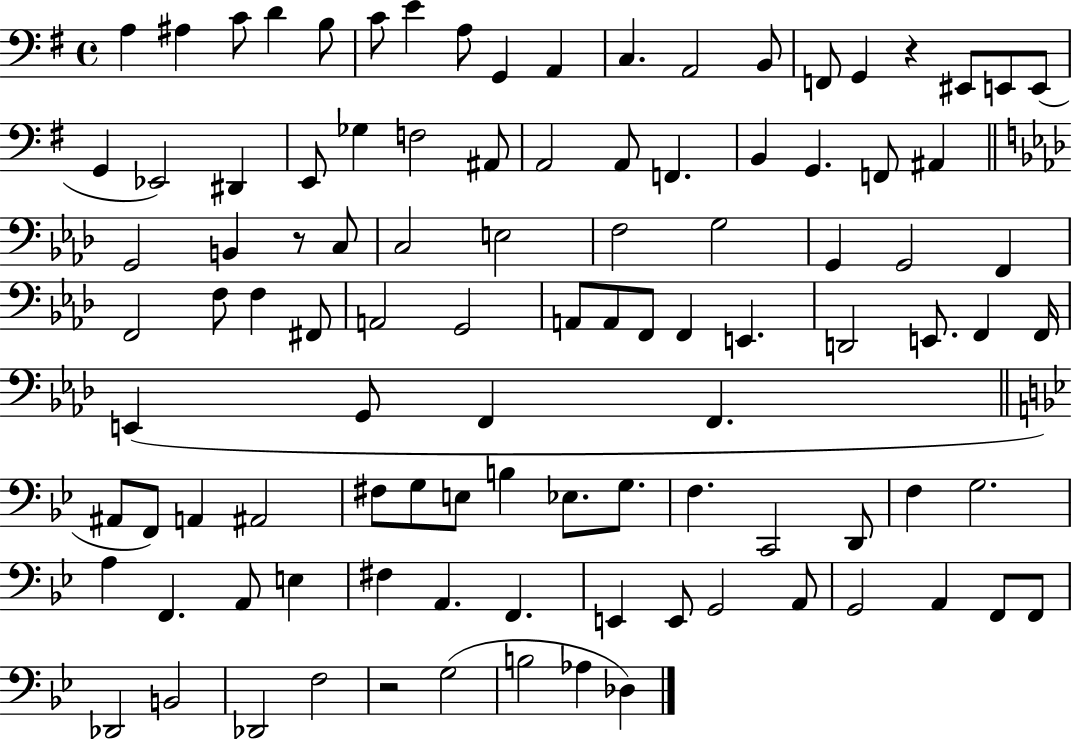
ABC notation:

X:1
T:
M:C
L:1/8
K:G clef=bass
A,2 ^A,2 C D2 B, | C E2 A, G,,2 A,,2 | C,3 A,,4 B,, | =F,, G,,2 z2 ^E,, =E,, (=E,, |
G,,2 _E,,4) ^D,,2 | E,, _G,2 =F,4 ^A,, | A,,4 A,, =F,,3 | B,,2 G,,3 =F,, ^A,,2 ||
K:Ab clef=bass
G,,4 =B,,2 z C, | C,4 =E,4 | F,4 G,4 | G,,2 G,,4 F,,2 |
F,,4 F, F,2 ^F,, | =A,,4 G,,4 | =A,, =A,, F,, F,,2 =E,,3 | =D,,4 =E,,3/2 F,,2 F,,/2 |
(=E,,2 G,, F,,2 F,,3 ||
K:Bb clef=bass
^A,, F,,) =A,,2 ^A,,4 | ^F, G, =E, =B,2 _E,3/2 G,3/2 | F,3 C,,4 D,, | F,2 G,6 |
A,2 F,,3 A,, =E,2 | ^F,2 A,,3 =F,,3 | =E,,2 =E,, G,,4 A,, | G,,4 A,,2 F,, F,, |
_D,,4 =B,,4 | _D,,4 F,4 | z4 (G,4 | =B,4 _A,2 _D,2) |]